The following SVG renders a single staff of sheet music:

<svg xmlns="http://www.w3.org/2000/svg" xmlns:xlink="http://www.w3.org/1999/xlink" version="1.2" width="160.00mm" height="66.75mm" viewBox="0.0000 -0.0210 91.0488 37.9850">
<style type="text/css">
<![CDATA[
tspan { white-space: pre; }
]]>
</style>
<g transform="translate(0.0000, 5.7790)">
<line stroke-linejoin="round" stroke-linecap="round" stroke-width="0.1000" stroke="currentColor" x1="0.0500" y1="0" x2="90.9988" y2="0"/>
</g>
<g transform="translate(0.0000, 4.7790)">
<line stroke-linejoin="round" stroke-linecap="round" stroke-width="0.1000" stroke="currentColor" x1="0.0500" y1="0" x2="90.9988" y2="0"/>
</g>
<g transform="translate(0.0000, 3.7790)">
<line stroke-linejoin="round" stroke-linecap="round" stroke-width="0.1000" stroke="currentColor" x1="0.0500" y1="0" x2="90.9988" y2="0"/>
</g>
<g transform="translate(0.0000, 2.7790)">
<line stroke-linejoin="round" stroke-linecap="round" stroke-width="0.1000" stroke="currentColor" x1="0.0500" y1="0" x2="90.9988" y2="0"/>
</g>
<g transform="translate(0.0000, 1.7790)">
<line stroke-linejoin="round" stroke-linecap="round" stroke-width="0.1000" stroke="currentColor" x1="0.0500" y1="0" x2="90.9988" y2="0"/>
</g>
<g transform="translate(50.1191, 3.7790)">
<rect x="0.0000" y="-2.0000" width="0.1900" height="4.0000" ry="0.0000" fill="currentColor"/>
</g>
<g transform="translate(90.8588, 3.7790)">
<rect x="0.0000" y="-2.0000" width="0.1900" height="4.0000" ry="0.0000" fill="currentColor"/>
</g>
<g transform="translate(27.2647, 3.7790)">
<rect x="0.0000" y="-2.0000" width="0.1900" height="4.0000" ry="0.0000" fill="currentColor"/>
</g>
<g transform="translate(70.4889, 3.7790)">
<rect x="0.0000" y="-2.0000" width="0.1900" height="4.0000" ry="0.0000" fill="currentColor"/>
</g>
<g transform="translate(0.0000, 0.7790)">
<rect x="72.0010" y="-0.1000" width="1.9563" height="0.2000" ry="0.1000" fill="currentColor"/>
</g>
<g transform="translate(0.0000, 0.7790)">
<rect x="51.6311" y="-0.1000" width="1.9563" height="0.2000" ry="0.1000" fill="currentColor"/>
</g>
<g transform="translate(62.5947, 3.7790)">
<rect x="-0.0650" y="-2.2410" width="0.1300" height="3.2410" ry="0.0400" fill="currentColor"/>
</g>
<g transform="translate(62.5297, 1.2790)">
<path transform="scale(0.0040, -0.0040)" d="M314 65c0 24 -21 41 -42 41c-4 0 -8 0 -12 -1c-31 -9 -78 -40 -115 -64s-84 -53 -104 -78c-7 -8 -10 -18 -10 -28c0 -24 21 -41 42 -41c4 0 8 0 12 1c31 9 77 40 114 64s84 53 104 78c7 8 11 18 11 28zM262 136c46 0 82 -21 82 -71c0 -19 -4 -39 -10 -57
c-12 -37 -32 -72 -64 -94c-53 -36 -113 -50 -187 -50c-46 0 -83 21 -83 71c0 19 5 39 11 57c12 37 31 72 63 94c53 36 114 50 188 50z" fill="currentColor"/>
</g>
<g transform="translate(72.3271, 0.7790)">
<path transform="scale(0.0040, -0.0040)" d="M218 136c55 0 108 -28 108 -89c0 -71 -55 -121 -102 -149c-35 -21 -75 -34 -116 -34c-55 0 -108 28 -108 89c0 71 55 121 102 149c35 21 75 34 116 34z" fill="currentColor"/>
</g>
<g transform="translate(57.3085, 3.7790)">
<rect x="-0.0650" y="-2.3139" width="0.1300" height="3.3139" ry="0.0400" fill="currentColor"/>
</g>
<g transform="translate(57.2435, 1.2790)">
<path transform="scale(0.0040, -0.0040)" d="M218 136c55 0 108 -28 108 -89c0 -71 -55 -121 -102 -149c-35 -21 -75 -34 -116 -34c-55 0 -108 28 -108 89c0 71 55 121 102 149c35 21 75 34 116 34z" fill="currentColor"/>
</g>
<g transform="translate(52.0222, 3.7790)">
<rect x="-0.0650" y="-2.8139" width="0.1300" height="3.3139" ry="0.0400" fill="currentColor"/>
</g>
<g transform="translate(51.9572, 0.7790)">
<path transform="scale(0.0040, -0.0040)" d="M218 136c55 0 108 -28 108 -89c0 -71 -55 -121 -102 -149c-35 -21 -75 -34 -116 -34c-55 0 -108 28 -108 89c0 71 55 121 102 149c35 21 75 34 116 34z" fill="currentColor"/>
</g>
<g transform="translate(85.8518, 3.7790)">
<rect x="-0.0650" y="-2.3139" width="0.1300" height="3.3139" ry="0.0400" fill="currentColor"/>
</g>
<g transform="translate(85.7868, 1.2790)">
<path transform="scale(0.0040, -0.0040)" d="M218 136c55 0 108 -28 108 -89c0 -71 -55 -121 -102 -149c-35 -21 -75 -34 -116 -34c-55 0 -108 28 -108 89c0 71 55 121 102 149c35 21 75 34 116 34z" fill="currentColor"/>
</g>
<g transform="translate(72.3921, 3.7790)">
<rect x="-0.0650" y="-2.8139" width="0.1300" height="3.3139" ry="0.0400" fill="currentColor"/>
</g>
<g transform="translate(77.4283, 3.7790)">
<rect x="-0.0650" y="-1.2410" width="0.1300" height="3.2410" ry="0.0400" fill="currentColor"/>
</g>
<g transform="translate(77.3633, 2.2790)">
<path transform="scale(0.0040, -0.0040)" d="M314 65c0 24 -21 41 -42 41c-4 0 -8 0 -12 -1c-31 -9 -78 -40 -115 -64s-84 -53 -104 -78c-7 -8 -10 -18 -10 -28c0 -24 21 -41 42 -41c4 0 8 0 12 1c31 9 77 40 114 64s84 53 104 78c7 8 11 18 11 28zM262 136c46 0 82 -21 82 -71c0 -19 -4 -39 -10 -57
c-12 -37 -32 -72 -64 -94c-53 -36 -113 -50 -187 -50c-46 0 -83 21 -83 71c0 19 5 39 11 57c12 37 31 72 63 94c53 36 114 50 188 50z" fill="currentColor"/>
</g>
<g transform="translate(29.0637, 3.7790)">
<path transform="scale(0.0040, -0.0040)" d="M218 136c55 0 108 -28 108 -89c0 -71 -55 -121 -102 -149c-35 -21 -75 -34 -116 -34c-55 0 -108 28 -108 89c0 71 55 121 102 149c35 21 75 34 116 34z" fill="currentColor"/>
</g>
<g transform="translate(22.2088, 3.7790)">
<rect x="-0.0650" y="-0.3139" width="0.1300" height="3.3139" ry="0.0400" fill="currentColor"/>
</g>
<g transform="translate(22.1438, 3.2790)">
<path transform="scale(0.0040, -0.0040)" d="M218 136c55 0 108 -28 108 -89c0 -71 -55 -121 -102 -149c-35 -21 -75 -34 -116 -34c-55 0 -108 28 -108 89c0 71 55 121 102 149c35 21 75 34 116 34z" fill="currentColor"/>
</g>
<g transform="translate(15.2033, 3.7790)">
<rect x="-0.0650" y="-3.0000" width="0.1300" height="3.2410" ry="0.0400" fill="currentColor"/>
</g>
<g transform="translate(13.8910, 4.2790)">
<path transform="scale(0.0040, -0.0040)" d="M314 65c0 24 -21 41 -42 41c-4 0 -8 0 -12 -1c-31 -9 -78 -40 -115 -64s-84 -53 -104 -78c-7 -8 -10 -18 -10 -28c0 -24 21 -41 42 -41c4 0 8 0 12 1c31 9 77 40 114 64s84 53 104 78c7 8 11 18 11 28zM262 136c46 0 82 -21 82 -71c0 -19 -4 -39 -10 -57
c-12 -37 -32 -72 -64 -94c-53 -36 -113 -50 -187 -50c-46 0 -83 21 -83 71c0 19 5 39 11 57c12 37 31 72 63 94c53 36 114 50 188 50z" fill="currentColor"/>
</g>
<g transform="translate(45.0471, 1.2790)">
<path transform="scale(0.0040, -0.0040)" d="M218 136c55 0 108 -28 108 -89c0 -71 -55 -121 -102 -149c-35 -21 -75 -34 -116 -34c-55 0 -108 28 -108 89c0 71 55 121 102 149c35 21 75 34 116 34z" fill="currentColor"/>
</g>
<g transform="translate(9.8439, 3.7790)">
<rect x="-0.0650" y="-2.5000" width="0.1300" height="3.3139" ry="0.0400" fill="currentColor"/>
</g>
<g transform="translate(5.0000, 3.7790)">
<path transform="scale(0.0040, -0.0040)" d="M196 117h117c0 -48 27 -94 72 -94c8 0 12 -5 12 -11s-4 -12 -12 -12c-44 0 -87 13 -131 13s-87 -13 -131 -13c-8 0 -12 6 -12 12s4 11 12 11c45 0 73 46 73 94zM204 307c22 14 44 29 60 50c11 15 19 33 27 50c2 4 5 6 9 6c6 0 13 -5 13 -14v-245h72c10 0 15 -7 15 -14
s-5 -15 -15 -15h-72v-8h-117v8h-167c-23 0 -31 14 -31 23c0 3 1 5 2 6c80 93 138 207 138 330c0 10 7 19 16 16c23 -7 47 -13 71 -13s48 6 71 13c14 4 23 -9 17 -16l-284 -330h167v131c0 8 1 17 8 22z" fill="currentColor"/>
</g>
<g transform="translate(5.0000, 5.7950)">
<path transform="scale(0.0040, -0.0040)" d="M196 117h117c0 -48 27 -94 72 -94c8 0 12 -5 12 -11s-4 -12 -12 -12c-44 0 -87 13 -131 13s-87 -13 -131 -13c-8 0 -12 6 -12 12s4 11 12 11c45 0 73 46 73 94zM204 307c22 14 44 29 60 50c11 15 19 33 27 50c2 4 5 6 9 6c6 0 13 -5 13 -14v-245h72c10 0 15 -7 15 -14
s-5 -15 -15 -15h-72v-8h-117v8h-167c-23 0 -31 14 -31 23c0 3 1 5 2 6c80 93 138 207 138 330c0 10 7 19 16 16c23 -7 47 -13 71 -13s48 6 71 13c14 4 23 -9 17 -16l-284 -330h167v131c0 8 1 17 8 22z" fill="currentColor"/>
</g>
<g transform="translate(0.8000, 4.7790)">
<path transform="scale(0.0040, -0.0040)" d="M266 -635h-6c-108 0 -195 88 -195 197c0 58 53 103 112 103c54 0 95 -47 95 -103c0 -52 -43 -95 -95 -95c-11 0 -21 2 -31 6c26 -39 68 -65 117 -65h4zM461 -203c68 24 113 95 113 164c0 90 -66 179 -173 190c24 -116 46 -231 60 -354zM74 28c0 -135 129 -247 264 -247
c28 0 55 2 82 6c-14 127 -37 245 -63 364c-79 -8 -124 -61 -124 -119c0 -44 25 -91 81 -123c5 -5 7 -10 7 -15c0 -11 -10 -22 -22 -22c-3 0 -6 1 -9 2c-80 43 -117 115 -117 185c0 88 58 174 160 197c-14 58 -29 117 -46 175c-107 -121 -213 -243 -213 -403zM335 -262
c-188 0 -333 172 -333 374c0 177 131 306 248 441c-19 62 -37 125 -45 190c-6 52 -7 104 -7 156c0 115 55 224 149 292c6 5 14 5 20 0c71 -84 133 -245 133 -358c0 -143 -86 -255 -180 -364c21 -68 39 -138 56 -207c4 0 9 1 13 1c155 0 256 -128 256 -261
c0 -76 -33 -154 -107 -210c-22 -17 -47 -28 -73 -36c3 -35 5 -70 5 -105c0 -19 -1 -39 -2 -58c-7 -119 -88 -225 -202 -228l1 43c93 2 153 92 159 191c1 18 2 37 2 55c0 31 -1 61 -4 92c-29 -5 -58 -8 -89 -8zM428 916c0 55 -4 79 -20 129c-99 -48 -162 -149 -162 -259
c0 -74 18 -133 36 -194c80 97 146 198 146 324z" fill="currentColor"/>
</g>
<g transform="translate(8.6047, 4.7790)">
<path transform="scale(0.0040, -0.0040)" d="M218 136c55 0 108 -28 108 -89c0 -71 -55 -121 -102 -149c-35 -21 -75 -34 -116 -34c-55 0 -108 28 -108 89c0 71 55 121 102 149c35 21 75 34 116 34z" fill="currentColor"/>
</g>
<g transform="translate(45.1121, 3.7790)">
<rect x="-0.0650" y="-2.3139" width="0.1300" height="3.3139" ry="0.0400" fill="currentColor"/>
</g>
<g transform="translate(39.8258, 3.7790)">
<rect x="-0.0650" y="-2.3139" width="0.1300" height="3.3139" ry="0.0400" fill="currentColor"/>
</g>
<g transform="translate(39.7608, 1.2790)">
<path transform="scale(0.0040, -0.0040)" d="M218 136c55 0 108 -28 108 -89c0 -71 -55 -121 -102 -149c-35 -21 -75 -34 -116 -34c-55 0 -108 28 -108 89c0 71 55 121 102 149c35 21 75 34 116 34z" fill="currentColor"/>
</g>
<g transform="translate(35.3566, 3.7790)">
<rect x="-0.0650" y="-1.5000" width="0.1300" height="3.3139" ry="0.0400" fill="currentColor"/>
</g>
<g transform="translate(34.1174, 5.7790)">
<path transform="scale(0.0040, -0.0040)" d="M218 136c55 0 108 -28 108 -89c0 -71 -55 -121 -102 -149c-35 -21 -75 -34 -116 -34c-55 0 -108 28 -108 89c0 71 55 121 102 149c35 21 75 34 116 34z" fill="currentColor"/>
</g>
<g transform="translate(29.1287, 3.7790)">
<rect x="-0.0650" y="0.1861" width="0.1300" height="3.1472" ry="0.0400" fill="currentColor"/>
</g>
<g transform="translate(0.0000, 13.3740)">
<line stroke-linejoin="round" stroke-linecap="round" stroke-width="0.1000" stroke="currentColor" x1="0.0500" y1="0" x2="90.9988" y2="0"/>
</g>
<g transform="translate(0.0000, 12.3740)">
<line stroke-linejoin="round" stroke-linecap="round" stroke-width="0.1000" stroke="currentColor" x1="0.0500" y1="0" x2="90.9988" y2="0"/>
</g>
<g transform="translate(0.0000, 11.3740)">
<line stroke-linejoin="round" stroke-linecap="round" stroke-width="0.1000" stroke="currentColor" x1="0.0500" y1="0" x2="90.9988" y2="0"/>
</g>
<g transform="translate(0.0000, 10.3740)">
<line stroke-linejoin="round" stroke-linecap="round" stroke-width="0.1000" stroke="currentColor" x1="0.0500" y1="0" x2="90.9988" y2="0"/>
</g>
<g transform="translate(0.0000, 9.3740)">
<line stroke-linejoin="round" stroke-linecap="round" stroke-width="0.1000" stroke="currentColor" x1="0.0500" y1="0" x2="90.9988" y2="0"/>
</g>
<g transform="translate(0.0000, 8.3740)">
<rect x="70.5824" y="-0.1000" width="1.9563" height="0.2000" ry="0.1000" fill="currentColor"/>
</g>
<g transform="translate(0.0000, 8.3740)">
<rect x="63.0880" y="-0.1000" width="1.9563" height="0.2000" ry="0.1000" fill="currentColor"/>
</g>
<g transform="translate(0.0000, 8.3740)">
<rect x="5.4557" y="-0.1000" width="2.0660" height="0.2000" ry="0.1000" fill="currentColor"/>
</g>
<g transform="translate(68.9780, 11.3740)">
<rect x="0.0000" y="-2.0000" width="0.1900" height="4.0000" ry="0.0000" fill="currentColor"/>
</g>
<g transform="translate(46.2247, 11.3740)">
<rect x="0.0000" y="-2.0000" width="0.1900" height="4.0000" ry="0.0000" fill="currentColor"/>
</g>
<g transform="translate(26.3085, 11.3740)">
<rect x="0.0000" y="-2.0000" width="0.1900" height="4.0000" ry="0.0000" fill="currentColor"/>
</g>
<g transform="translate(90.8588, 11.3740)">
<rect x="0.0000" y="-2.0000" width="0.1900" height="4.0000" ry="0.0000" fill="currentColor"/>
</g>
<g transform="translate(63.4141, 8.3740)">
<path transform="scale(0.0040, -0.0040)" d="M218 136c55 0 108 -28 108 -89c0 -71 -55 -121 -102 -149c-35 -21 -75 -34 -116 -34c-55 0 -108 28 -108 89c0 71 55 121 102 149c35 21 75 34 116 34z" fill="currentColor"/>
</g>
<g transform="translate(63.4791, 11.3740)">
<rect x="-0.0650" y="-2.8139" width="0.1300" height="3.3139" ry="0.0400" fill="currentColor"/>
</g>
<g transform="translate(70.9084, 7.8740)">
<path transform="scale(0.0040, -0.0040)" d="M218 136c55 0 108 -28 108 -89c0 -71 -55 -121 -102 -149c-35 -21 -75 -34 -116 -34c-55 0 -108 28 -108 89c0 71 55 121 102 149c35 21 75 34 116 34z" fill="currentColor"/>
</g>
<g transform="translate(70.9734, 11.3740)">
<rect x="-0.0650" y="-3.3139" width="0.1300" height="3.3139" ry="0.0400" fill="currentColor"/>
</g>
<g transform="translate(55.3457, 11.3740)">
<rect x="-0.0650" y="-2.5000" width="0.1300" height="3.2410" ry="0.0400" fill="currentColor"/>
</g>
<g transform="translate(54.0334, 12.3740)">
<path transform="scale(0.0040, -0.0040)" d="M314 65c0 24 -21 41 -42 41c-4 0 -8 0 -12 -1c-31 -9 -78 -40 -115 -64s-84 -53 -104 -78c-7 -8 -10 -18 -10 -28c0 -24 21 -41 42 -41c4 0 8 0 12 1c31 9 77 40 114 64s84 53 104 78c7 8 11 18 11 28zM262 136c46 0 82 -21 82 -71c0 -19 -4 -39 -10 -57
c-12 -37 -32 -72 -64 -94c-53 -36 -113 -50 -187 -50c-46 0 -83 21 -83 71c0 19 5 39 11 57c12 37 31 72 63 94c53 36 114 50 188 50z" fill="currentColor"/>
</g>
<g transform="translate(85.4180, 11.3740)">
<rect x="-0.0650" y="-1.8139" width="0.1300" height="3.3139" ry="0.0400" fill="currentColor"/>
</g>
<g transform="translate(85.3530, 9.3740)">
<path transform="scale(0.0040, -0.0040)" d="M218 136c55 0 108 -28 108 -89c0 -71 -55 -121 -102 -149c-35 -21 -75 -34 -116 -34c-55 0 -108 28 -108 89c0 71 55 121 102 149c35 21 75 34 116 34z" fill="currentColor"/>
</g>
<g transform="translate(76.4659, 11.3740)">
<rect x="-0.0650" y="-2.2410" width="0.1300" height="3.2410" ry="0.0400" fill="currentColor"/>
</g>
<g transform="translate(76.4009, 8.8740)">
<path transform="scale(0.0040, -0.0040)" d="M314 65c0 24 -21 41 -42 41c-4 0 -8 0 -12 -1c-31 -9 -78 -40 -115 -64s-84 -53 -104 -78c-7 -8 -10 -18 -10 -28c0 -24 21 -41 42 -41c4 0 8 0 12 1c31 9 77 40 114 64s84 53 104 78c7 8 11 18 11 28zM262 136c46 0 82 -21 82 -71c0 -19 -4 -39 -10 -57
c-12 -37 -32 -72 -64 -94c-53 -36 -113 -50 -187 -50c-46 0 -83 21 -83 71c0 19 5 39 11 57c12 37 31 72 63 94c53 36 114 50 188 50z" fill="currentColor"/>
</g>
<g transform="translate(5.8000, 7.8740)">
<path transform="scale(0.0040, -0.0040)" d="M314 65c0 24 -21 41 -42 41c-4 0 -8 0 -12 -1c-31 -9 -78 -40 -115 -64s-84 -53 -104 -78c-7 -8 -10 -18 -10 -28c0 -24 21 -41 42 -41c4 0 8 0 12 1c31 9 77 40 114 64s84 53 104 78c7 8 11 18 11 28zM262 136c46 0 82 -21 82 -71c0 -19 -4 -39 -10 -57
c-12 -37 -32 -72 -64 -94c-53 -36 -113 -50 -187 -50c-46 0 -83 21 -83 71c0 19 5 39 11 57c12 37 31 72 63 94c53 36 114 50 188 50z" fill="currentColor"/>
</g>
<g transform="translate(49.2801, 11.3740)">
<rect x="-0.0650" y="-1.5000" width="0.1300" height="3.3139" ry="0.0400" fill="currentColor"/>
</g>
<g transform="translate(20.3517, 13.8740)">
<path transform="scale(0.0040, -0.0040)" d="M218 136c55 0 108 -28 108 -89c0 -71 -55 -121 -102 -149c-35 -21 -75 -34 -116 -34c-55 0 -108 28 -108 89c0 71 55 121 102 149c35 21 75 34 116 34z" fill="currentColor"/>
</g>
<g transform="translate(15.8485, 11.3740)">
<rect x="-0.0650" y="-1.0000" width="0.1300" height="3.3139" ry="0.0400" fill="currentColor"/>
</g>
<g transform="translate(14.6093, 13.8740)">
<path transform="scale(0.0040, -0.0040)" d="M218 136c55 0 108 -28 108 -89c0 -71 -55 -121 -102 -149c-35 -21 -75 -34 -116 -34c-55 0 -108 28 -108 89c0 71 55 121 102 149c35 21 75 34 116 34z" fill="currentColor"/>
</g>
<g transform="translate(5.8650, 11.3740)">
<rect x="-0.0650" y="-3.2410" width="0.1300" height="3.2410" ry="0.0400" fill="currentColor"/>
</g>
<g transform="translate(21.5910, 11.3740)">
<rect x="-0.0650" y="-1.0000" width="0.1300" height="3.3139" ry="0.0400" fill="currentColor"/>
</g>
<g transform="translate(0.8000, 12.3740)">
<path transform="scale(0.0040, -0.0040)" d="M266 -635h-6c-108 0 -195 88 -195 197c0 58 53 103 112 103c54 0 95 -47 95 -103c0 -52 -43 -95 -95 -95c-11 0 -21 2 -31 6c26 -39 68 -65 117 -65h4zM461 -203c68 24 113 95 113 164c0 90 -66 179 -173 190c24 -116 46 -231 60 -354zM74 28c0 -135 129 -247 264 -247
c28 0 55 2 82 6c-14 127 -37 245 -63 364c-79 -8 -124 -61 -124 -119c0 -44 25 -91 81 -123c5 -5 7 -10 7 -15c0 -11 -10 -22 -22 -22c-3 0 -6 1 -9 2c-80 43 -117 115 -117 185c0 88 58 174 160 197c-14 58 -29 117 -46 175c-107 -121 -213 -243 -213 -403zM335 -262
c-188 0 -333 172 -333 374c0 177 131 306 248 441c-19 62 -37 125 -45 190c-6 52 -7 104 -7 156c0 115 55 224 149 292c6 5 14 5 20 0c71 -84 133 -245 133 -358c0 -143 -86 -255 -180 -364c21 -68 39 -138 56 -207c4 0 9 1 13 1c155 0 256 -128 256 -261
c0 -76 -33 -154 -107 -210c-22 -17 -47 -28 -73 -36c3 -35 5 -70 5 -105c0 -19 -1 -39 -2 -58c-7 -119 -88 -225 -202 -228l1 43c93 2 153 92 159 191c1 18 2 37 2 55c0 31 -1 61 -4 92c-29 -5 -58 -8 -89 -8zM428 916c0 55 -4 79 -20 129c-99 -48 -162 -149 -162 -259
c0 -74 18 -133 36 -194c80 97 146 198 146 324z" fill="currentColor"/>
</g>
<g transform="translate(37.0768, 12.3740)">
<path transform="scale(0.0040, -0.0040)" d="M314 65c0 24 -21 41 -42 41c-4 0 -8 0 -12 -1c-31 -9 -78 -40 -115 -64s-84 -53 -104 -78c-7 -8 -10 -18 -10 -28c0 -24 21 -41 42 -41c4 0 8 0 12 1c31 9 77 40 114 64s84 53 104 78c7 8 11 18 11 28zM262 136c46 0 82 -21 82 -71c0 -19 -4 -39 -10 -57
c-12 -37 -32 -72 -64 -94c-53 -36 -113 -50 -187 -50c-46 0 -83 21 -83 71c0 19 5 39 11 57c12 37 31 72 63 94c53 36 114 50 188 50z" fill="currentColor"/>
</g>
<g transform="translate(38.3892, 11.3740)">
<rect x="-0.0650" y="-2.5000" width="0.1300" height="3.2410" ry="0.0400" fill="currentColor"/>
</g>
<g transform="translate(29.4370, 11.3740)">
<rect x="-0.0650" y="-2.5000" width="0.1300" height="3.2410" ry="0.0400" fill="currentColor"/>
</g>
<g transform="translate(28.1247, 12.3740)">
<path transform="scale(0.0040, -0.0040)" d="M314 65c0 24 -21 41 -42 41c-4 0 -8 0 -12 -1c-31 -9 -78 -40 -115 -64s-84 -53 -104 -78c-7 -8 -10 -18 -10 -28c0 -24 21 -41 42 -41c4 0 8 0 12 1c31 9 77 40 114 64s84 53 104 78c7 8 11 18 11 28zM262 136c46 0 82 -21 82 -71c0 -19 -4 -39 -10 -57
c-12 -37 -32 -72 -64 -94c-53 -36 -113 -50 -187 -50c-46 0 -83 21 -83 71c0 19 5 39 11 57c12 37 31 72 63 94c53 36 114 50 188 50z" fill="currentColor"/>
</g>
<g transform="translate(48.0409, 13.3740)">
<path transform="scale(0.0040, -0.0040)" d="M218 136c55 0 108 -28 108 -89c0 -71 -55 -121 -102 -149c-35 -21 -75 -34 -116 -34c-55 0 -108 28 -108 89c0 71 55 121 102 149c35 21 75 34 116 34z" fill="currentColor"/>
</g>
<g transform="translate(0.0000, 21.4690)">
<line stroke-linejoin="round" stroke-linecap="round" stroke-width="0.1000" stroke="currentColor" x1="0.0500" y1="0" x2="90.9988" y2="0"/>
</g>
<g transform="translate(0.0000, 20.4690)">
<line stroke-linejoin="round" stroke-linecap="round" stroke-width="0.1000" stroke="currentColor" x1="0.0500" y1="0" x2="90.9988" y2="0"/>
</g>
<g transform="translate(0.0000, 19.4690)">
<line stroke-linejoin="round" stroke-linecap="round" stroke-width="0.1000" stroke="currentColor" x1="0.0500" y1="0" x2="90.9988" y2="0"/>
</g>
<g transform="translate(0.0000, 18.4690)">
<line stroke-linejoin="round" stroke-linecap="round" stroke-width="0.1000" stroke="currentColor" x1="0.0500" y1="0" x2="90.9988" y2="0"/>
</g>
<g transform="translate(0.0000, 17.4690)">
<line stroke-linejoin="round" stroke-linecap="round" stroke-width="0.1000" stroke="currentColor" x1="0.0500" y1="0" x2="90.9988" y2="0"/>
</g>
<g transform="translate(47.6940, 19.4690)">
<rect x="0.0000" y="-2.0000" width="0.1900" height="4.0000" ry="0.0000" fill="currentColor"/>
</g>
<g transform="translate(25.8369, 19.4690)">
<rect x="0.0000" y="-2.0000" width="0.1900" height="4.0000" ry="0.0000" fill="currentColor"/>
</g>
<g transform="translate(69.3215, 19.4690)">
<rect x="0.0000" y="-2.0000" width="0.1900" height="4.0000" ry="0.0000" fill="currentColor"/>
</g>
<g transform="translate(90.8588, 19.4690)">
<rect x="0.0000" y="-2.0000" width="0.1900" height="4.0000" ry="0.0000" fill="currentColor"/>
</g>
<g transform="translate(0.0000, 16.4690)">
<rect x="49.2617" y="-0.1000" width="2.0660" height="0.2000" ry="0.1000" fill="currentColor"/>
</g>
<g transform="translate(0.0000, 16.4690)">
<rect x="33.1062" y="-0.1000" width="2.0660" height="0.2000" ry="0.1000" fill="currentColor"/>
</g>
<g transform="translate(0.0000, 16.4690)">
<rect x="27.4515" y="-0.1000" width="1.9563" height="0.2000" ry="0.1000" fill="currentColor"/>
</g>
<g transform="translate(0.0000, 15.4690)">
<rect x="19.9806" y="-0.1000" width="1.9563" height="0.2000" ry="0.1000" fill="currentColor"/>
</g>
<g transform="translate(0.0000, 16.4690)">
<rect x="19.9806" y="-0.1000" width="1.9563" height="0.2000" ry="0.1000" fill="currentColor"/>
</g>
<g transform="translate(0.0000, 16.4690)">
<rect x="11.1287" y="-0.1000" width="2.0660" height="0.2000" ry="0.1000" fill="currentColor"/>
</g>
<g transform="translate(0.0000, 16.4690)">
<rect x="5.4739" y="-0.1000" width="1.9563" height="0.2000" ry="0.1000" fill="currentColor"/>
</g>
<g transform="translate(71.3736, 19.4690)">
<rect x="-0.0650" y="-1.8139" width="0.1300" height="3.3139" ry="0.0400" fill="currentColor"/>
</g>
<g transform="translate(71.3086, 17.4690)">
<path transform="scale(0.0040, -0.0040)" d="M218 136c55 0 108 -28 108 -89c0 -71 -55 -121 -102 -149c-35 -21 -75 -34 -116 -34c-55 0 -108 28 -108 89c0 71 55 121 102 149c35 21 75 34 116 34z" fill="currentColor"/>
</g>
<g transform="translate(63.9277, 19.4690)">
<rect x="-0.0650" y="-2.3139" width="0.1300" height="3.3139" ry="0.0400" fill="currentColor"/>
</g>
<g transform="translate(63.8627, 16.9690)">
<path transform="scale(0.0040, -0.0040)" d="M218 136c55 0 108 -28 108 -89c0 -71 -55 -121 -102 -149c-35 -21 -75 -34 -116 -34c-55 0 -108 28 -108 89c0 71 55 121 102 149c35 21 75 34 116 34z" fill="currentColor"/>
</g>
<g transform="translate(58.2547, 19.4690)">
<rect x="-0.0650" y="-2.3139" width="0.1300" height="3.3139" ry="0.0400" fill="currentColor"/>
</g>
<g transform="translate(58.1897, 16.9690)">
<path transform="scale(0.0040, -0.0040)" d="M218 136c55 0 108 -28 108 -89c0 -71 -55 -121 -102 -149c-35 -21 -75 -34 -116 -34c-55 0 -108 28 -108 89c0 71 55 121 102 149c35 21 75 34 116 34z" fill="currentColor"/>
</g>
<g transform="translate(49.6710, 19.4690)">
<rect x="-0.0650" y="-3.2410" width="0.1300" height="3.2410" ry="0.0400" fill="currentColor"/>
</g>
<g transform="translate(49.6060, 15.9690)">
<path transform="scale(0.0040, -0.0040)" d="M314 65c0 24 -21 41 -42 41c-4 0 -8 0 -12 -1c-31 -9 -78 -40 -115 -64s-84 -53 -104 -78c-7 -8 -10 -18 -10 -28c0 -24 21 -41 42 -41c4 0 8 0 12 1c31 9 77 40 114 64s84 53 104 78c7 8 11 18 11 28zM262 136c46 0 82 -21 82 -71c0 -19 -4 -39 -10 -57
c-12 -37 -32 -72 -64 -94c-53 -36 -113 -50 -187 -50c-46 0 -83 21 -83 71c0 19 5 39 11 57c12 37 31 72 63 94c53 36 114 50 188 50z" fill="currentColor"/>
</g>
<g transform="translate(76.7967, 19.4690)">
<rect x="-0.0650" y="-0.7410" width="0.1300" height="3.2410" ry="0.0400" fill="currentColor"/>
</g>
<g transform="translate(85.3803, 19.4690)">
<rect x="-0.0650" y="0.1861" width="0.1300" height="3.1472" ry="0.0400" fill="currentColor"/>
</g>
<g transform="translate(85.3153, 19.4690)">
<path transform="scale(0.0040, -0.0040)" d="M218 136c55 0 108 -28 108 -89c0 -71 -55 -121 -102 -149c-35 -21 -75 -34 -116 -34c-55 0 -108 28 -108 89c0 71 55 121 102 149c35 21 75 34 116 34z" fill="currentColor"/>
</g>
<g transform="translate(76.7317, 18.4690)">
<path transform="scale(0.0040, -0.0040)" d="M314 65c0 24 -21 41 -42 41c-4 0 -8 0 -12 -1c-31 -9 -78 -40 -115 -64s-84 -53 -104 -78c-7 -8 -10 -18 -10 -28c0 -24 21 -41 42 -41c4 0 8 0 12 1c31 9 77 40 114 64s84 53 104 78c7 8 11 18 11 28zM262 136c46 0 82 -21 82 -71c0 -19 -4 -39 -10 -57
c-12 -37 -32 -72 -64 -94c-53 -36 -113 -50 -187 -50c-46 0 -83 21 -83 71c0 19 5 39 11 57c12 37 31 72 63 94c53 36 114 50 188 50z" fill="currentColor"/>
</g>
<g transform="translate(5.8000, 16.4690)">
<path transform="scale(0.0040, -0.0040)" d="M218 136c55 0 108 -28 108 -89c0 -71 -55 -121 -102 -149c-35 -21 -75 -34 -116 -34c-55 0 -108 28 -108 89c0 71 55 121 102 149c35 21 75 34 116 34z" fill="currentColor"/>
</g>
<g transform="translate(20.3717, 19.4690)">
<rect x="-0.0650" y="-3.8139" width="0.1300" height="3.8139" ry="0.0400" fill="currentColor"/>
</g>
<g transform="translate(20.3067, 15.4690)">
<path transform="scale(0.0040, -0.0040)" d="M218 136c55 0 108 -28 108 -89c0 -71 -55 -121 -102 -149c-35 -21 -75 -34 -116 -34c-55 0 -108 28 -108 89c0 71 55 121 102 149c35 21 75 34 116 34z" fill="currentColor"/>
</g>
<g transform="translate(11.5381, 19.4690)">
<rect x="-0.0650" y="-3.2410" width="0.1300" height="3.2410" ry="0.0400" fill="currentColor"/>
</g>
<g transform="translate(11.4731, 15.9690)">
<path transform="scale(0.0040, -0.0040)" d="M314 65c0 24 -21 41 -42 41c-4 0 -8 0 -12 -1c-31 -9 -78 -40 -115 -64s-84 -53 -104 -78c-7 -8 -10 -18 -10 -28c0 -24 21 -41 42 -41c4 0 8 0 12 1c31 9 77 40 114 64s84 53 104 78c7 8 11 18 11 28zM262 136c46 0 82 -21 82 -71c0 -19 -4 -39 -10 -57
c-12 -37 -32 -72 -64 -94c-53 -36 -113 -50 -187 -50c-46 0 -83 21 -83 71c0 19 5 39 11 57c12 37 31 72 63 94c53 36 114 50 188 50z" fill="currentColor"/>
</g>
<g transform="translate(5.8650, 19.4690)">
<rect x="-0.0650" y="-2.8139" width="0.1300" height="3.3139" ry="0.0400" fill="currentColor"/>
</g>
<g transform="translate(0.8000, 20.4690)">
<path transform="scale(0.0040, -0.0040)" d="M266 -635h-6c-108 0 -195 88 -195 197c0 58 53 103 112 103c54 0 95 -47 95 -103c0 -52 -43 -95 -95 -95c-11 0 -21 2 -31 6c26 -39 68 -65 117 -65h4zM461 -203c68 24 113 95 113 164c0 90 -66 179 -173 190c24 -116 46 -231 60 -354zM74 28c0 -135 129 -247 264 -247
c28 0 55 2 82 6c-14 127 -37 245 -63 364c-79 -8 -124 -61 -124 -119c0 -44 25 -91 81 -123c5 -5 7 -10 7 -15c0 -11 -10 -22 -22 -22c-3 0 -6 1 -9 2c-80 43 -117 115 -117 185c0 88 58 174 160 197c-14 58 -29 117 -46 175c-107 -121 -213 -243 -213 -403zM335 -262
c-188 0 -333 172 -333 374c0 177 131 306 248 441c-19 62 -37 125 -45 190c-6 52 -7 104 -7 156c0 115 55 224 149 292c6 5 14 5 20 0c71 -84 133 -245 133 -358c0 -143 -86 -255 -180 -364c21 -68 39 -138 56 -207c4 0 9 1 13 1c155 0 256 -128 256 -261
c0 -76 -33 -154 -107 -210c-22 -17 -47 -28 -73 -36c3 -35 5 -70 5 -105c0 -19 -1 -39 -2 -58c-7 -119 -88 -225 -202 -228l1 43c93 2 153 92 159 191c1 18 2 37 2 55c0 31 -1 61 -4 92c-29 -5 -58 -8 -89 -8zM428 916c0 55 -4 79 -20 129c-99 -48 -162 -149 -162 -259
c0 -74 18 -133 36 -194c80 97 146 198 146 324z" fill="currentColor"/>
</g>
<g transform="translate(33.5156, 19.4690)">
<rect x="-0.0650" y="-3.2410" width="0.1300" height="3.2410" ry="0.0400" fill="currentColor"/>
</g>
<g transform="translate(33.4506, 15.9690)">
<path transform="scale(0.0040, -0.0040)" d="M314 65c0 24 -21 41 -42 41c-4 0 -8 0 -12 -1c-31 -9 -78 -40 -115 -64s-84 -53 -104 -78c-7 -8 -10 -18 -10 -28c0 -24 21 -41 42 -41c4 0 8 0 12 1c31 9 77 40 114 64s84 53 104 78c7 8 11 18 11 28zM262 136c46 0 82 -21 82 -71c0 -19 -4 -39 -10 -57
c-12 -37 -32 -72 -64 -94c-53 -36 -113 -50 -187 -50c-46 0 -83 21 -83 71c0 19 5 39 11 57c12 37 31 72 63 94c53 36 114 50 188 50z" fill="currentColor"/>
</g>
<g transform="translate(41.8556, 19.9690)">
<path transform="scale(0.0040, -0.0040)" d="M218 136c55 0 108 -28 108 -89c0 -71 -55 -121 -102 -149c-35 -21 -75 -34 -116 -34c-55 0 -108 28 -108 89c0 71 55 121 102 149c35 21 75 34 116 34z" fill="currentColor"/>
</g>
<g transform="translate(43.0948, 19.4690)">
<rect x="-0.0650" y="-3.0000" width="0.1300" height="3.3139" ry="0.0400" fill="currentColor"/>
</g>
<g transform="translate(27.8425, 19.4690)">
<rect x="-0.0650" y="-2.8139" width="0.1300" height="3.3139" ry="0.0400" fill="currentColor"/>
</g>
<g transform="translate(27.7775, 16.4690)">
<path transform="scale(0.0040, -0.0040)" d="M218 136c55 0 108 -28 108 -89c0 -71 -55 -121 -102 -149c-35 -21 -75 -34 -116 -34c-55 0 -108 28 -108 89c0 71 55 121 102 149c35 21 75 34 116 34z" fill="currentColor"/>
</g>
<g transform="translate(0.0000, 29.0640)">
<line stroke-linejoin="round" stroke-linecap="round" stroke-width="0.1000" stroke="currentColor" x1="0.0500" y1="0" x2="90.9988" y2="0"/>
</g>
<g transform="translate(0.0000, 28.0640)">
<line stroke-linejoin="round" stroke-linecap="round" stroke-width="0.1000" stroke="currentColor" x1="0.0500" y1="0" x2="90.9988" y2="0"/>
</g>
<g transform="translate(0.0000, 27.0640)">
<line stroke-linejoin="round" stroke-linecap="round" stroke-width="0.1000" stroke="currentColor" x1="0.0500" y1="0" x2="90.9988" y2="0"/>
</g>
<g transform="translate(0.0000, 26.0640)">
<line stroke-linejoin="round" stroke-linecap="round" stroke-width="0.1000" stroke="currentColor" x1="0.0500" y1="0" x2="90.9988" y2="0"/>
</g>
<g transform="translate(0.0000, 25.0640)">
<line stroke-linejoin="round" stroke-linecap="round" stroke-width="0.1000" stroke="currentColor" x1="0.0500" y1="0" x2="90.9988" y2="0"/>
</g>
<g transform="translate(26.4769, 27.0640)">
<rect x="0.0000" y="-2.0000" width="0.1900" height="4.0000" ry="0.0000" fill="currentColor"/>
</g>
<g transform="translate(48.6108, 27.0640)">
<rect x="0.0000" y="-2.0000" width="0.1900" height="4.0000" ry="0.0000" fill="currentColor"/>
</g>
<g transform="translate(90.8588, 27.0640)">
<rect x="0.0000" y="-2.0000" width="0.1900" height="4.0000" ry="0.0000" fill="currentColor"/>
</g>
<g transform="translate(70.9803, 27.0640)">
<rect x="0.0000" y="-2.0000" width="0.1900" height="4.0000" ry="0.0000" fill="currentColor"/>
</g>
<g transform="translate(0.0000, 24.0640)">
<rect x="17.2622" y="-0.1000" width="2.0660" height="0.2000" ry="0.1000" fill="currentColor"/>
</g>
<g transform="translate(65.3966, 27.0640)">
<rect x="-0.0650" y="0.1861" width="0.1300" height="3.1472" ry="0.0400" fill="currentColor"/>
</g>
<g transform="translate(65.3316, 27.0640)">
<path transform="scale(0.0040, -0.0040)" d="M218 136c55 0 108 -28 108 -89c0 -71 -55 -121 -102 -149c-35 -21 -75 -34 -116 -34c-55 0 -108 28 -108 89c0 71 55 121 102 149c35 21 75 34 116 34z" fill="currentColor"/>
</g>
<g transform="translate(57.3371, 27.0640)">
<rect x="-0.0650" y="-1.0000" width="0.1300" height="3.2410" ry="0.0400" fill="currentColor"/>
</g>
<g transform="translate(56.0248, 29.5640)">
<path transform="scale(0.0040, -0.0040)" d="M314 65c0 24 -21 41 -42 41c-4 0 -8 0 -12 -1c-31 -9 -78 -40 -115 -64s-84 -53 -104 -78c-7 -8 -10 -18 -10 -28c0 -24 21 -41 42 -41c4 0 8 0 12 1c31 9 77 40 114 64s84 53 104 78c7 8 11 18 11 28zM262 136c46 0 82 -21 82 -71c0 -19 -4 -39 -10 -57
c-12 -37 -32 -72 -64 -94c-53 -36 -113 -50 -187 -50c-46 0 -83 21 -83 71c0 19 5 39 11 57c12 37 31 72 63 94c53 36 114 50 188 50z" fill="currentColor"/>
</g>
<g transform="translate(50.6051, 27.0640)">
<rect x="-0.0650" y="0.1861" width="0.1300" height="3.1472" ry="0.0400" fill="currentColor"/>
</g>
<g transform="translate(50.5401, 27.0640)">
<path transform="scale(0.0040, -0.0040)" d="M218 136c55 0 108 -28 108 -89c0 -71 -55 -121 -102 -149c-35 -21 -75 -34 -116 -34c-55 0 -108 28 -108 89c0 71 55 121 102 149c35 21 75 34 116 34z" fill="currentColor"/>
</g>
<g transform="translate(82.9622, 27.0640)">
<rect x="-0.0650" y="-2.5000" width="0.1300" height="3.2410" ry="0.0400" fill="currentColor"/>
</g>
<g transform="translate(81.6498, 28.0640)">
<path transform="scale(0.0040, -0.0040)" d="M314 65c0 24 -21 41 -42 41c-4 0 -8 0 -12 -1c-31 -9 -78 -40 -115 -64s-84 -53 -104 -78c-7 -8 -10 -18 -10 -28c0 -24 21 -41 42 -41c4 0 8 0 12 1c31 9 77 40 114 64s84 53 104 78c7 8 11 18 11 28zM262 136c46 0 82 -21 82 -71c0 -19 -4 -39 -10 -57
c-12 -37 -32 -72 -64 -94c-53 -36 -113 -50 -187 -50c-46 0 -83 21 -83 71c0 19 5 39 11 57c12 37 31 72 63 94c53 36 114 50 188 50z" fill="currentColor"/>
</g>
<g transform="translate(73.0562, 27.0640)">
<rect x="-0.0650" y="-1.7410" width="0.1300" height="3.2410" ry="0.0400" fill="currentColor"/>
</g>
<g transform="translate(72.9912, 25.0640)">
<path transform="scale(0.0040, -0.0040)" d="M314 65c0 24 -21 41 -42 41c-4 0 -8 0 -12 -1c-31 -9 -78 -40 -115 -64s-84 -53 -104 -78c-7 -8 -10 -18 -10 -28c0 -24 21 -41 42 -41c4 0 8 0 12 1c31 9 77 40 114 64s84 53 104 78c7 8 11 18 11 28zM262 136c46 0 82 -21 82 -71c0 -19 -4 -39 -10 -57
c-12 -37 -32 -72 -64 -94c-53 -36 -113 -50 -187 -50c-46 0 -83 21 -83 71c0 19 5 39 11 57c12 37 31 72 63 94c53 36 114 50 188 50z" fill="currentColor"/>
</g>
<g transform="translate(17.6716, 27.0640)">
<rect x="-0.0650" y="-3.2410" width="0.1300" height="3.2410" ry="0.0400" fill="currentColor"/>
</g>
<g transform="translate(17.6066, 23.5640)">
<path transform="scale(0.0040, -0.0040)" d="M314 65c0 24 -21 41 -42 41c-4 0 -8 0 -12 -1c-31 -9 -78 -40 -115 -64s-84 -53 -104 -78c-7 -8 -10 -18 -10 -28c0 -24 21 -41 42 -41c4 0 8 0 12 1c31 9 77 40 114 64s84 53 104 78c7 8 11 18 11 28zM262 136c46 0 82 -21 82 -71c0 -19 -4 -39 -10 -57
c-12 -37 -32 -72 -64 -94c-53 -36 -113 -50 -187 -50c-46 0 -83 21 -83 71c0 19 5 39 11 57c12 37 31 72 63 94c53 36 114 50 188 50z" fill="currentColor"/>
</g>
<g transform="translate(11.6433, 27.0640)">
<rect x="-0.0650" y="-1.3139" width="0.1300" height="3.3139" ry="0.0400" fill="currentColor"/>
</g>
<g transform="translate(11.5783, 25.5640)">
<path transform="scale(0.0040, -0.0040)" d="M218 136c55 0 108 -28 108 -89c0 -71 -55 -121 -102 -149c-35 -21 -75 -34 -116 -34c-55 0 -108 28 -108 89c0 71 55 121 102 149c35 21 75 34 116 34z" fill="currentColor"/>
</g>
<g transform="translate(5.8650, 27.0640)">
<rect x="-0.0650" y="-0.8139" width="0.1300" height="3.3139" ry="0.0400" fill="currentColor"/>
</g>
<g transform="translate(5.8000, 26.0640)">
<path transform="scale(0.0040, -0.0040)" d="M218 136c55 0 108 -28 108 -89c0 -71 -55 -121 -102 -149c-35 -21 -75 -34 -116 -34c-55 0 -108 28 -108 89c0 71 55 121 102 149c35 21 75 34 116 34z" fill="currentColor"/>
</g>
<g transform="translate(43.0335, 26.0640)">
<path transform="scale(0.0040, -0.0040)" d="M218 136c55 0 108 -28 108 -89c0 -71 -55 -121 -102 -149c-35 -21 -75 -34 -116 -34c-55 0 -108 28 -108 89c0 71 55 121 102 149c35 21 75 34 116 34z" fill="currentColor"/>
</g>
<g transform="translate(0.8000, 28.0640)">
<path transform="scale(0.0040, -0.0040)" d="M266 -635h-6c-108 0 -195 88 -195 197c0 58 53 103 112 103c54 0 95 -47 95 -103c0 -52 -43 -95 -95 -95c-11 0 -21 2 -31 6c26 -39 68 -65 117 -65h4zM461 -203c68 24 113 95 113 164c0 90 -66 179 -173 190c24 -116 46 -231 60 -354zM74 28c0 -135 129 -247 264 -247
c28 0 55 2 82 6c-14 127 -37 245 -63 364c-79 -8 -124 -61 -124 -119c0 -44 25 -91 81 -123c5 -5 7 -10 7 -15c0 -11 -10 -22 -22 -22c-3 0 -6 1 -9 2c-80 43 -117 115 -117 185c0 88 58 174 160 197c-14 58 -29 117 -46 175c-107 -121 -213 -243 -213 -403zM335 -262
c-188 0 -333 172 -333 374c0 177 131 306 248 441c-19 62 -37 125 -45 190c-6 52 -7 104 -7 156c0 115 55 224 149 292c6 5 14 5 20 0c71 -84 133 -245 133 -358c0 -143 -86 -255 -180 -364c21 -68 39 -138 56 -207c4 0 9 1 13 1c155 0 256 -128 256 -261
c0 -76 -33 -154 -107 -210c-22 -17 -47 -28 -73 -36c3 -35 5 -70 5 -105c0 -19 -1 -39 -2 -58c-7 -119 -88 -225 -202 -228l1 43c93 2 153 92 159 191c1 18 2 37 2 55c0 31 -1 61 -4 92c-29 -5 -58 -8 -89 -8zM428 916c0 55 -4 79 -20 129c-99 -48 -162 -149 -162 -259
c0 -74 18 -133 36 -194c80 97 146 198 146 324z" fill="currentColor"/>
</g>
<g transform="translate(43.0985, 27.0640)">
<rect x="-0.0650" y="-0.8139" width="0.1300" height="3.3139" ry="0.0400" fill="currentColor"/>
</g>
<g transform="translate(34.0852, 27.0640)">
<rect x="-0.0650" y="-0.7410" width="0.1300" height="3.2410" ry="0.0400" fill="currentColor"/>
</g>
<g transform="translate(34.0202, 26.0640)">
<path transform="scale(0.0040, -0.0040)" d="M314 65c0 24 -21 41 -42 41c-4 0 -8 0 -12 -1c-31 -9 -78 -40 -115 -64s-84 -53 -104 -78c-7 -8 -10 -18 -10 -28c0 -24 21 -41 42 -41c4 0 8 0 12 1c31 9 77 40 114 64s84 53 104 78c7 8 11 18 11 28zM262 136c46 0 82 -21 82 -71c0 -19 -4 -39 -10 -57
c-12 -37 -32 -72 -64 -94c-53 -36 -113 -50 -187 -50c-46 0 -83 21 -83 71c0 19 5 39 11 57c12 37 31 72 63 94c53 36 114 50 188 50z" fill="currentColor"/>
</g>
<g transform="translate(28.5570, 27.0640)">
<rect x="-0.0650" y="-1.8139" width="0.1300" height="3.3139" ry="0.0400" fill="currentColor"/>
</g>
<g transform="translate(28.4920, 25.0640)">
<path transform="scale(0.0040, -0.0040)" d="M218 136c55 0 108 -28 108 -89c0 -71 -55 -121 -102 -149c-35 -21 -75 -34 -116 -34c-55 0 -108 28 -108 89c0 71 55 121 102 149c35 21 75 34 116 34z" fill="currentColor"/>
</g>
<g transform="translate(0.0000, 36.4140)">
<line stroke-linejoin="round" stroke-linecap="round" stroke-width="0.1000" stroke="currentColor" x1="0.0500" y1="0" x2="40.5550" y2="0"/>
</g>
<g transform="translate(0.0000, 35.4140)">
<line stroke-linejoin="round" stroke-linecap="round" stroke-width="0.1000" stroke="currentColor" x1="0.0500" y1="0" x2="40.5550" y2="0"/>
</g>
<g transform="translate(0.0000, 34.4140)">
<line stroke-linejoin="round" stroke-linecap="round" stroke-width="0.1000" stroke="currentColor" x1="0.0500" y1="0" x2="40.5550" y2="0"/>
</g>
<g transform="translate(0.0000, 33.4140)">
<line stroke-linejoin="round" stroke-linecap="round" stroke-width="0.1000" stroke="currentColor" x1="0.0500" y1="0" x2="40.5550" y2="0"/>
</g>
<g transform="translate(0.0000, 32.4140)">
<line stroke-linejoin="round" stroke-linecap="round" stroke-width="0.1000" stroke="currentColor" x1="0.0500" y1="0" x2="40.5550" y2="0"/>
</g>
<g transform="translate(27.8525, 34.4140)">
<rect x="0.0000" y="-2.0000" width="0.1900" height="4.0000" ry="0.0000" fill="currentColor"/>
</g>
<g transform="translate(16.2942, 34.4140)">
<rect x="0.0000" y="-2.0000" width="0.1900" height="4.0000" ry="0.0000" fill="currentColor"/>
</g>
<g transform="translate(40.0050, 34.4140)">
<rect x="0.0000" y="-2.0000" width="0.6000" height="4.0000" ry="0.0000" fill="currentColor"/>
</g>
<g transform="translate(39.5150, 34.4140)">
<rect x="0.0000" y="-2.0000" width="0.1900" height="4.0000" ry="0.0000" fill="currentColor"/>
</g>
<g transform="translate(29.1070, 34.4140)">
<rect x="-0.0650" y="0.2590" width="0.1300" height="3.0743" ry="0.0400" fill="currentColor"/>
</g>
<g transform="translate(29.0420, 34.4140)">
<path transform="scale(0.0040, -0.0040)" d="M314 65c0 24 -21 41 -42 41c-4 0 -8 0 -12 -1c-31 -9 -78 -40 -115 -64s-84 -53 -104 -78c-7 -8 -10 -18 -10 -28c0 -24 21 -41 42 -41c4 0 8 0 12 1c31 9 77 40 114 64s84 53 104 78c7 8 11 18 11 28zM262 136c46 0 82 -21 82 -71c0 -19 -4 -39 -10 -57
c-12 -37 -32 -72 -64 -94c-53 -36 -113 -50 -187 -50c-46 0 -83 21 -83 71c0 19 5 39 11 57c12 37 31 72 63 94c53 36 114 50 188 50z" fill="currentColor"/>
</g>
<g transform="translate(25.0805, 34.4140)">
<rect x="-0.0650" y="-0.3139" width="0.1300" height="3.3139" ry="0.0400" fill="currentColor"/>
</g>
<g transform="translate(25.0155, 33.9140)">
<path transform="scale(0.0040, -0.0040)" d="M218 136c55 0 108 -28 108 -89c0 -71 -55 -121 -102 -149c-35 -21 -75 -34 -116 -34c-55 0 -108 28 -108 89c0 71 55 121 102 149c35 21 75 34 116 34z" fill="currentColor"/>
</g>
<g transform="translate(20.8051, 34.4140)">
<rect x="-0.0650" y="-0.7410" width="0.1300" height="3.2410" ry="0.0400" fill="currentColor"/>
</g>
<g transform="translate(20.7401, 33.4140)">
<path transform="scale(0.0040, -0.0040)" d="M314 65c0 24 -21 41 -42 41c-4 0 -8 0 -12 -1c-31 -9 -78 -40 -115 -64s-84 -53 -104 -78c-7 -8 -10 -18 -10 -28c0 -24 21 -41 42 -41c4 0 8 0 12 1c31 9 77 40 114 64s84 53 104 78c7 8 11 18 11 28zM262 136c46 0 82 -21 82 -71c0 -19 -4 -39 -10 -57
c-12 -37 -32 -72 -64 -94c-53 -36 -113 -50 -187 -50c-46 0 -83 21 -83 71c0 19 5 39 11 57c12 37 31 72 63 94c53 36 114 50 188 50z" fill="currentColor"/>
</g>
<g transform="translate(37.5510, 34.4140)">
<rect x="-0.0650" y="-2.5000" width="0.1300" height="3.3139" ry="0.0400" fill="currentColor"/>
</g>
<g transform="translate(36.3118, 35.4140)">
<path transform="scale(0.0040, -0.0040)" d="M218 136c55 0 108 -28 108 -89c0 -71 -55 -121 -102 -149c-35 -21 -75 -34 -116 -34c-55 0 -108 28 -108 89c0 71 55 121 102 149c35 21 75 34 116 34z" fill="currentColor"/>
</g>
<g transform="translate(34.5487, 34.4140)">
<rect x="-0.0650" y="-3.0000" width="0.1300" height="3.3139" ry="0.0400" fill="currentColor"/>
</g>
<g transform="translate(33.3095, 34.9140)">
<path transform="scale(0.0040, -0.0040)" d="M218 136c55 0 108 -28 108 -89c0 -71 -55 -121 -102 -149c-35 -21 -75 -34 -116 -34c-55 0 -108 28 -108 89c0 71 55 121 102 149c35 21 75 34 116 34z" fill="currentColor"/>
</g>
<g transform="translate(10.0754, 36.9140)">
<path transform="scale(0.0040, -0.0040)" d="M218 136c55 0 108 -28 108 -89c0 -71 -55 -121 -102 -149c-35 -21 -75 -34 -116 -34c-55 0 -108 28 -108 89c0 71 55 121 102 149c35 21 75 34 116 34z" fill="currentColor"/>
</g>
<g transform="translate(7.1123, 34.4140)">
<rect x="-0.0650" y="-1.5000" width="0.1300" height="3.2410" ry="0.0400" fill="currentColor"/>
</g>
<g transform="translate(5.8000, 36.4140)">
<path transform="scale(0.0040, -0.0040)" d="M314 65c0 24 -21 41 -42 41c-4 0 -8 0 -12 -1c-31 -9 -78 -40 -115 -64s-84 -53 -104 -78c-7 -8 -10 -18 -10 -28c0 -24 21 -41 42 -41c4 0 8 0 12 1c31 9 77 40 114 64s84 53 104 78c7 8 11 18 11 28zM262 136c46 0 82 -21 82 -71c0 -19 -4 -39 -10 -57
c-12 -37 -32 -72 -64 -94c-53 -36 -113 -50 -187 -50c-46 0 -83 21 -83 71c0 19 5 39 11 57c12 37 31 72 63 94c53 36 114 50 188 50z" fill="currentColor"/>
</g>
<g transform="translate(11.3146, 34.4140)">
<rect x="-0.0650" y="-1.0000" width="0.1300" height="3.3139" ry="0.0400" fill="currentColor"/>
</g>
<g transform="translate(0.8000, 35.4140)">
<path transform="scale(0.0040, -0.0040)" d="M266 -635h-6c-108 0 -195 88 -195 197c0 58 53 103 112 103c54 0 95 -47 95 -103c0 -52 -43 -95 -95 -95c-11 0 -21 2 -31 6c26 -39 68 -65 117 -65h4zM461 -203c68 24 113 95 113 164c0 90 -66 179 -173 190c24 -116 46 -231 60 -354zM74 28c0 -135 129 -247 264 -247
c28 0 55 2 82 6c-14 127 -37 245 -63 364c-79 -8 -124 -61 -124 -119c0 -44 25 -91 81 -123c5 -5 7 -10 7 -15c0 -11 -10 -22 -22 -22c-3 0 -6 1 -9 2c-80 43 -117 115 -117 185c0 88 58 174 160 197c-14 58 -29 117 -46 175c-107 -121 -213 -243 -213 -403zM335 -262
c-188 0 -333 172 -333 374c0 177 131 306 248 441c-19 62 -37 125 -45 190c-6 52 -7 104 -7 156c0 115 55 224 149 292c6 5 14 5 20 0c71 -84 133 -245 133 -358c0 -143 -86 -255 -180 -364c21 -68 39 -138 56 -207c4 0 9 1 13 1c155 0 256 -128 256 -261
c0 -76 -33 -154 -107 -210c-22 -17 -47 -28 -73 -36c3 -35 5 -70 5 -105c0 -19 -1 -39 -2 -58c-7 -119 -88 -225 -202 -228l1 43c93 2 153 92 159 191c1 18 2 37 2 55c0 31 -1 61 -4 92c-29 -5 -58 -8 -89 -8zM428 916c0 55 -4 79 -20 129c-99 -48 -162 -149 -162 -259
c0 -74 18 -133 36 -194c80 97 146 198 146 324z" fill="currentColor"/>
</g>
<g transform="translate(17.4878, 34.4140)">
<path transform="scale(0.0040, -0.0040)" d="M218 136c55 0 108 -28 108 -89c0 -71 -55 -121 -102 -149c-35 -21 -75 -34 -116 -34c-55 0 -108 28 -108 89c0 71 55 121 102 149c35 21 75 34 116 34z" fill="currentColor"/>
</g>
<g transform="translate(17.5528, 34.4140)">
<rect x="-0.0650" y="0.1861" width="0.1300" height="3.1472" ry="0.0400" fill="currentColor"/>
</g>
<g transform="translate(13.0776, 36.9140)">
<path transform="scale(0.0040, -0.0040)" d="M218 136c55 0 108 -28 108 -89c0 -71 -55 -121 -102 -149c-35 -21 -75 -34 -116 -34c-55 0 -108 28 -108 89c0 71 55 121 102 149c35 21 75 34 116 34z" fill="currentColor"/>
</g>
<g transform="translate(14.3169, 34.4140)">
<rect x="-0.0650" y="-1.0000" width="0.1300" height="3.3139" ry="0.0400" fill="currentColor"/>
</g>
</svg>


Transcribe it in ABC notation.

X:1
T:
M:4/4
L:1/8
K:C
G2 A4 c2 | B2 E2 g2 g2 | a2 g2 g4 | a2 e4 g2 |
b4 D2 D2 | G4 G4 | E2 G4 a2 | b2 g4 f2 |
a2 b4 c'2 | a2 b4 A2 | b4 g2 g2 | f2 d4 B2 |
d2 e2 b4 | f2 d4 d2 | B2 D4 B2 | f4 G4 |
E4 D2 D2 | B2 d4 c2 | B4 A2 G2 |]